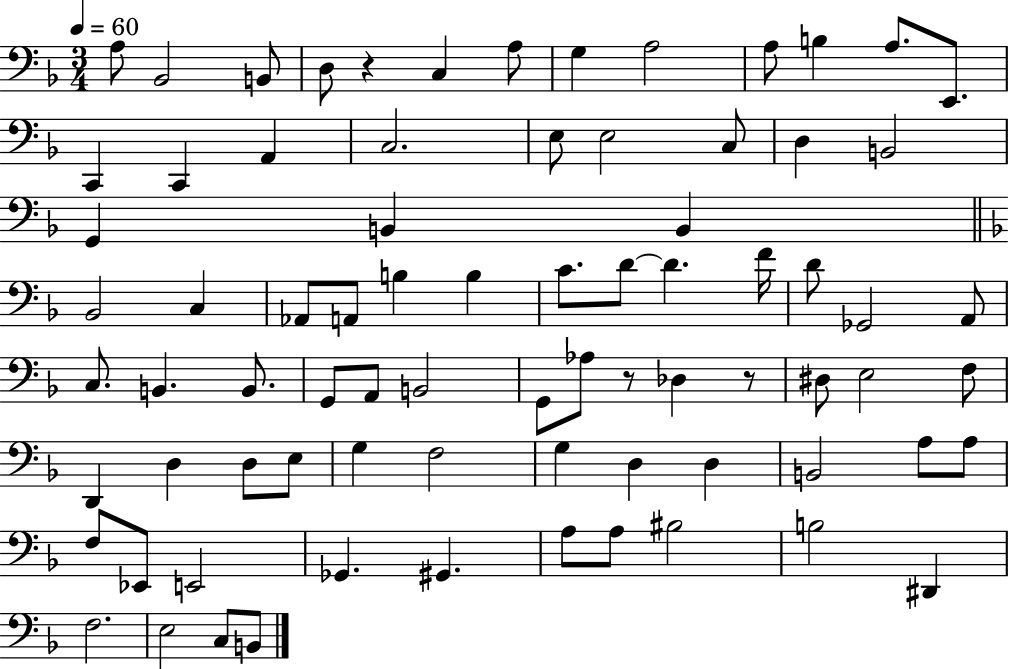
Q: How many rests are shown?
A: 3